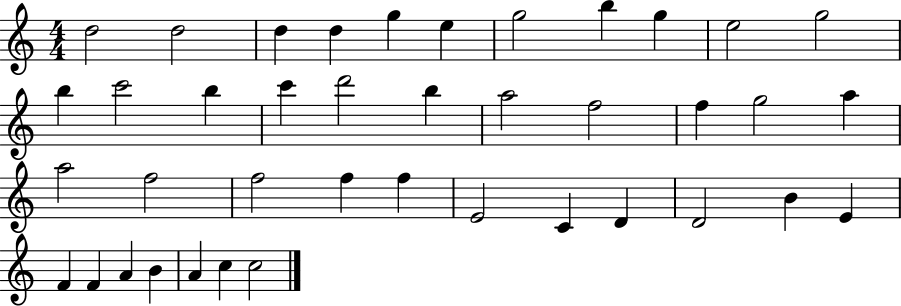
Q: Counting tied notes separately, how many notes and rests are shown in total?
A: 40